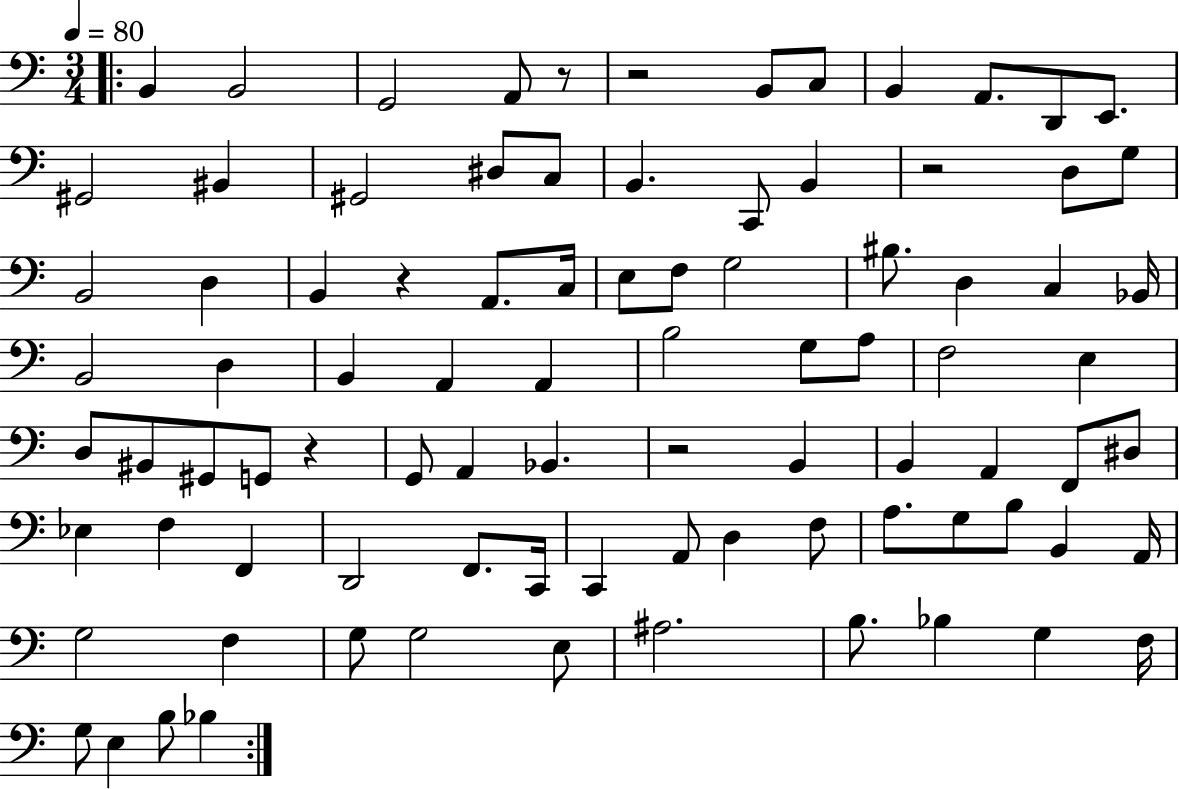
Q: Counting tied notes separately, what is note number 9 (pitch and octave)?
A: D2